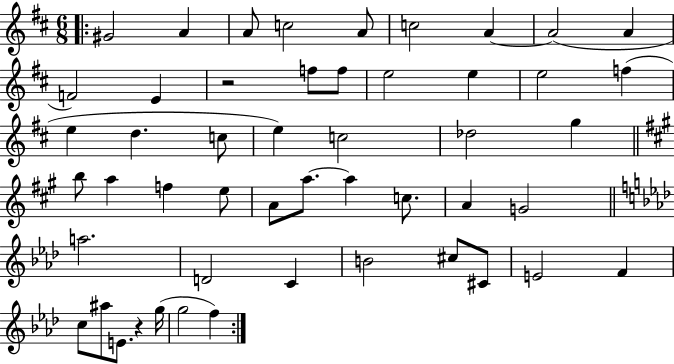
G#4/h A4/q A4/e C5/h A4/e C5/h A4/q A4/h A4/q F4/h E4/q R/h F5/e F5/e E5/h E5/q E5/h F5/q E5/q D5/q. C5/e E5/q C5/h Db5/h G5/q B5/e A5/q F5/q E5/e A4/e A5/e. A5/q C5/e. A4/q G4/h A5/h. D4/h C4/q B4/h C#5/e C#4/e E4/h F4/q C5/e A#5/e E4/e. R/q G5/s G5/h F5/q